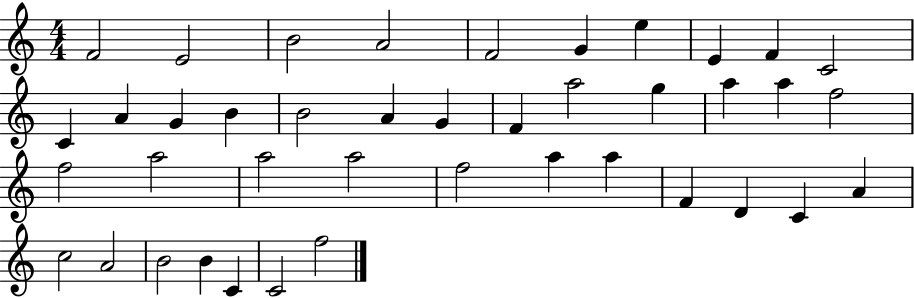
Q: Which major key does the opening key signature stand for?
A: C major